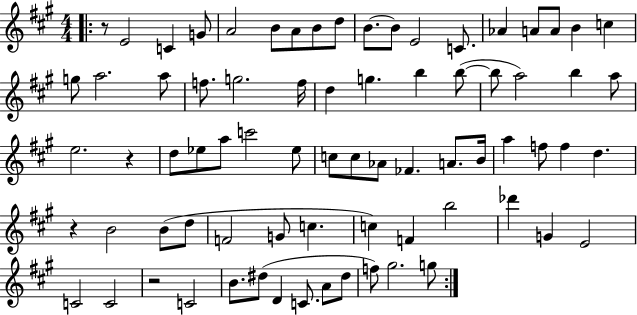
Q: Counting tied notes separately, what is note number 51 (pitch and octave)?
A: F4